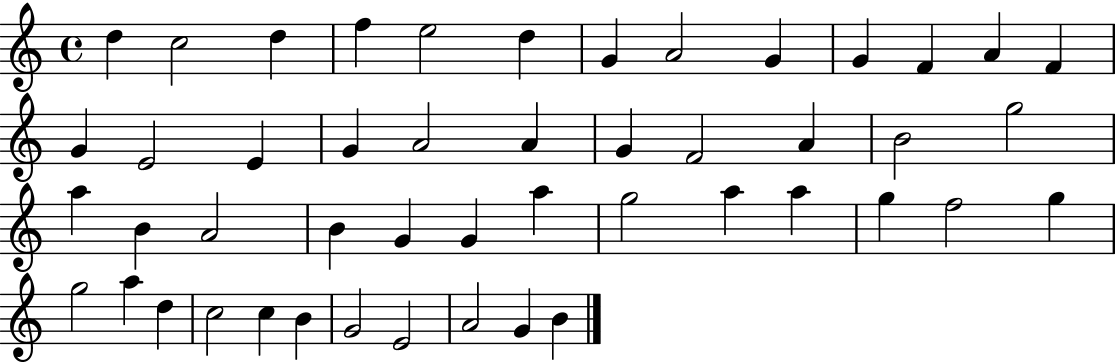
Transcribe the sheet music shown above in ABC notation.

X:1
T:
M:C
L:1/8
K:C
d2 c4 d2 | f2 e4 d2 | G2 A4 G2 | G2 F2 A2 F2 |
G2 E4 E2 | G2 A4 A2 | G2 F4 A2 | B4 g4 |
a2 B2 A4 | B2 G2 G2 a2 | g4 a2 a2 | g2 f4 g2 |
g4 a2 d2 | c4 c2 B2 | G4 E4 | A4 G2 B2 |]